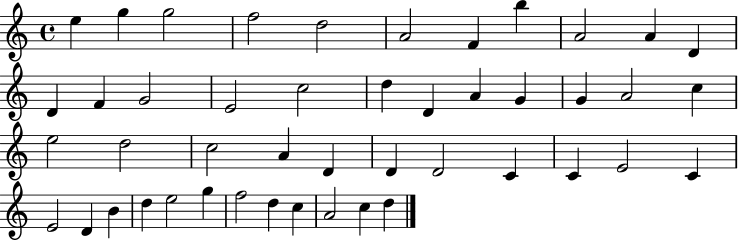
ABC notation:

X:1
T:
M:C
L:1/8
K:C
e2 g2 g4 | f4 d4 | A4 F2 b2 | A4 A2 D2 |
D2 F2 G4 | E4 c4 | d2 D2 A2 G2 | G2 A4 c2 |
e4 d4 | c4 A2 D2 | D2 D4 C2 | C2 E4 C2 |
E4 D2 B2 | d2 e4 g2 | f4 d2 c2 | A4 c2 d2 |]